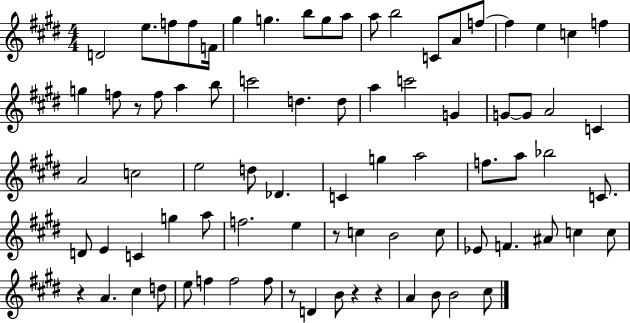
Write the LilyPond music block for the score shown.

{
  \clef treble
  \numericTimeSignature
  \time 4/4
  \key e \major
  d'2 e''8. f''8 f''8 f'16 | gis''4 g''4. b''8 g''8 a''8 | a''8 b''2 c'8 a'8 f''8~ | f''4 e''4 c''4 f''4 | \break g''4 f''8 r8 f''8 a''4 b''8 | c'''2 d''4. d''8 | a''4 c'''2 g'4 | g'8~ g'8 a'2 c'4 | \break a'2 c''2 | e''2 d''8 des'4. | c'4 g''4 a''2 | f''8. a''8 bes''2 c'8. | \break d'8 e'4 c'4 g''4 a''8 | f''2. e''4 | r8 c''4 b'2 c''8 | ees'8 f'4. ais'8 c''4 c''8 | \break r4 a'4. cis''4 d''8 | e''8 f''4 f''2 f''8 | r8 d'4 b'8 r4 r4 | a'4 b'8 b'2 cis''8 | \break \bar "|."
}